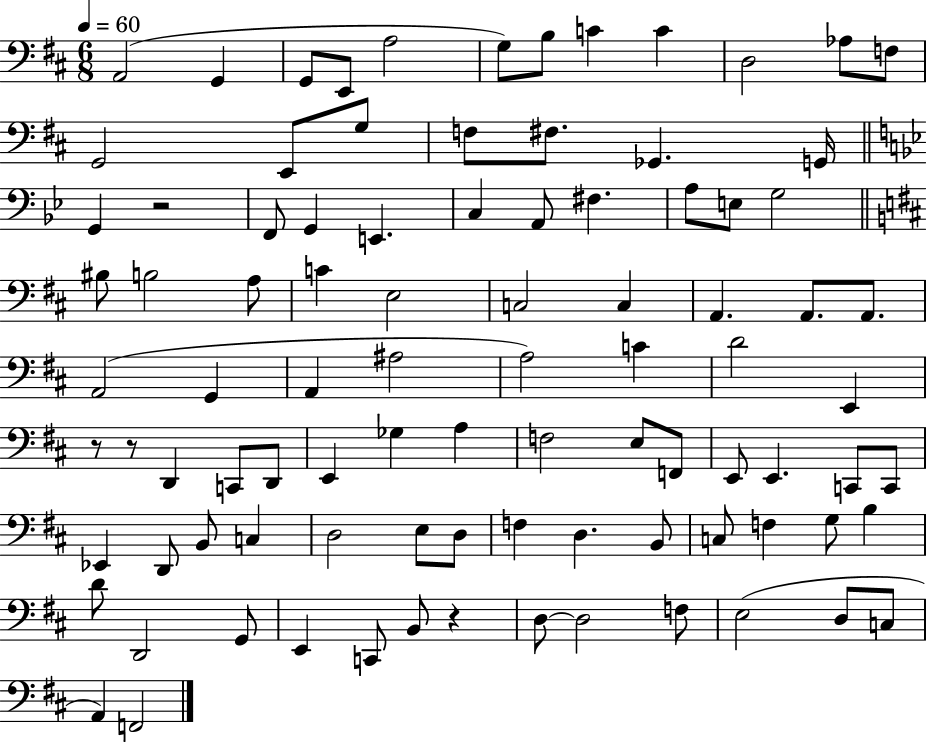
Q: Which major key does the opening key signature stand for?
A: D major